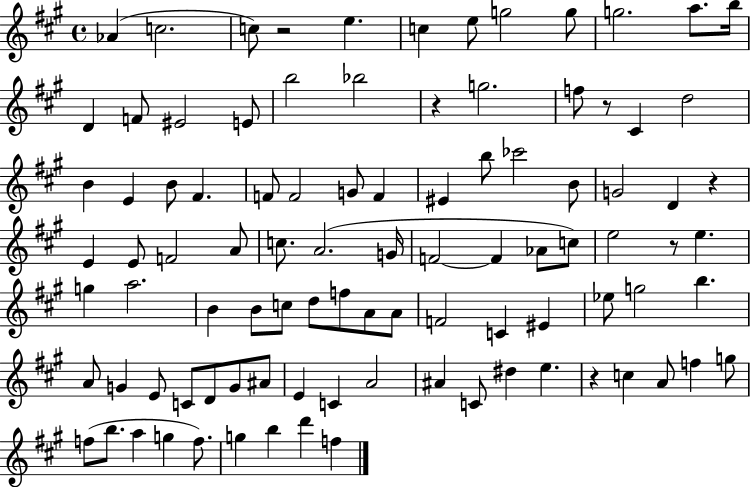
X:1
T:
M:C
L:1/8
K:A
(_A2 =c6 | =c) z4 e3 | =c2 e =g4 =g | =g6 a3/2 b/2 |
D2 =F ^E4 =E | b4 _b4 | z2 =g6 | =f z C2 d4 |
B2 E2 B F3 | =F =F4 =G =F2 | ^E2 b _c'4 B | =G4 D2 z2 |
E2 E =F4 A | =c3/2 (A6 =G/2 | =F4- =F2 _A =c) | e4 z e3 |
=g2 a6 | B2 B =c d =f A A | =F4 =C2 ^E2 | _e =g4 b3 |
A =G2 E =C D =G ^A | E2 =C2 A4 | ^A2 =C ^d2 e3 | z2 =c2 A =f2 =g |
(=f b3/2 a2 =g2 =f3/2) | =g2 b2 d'2 =f2 |]